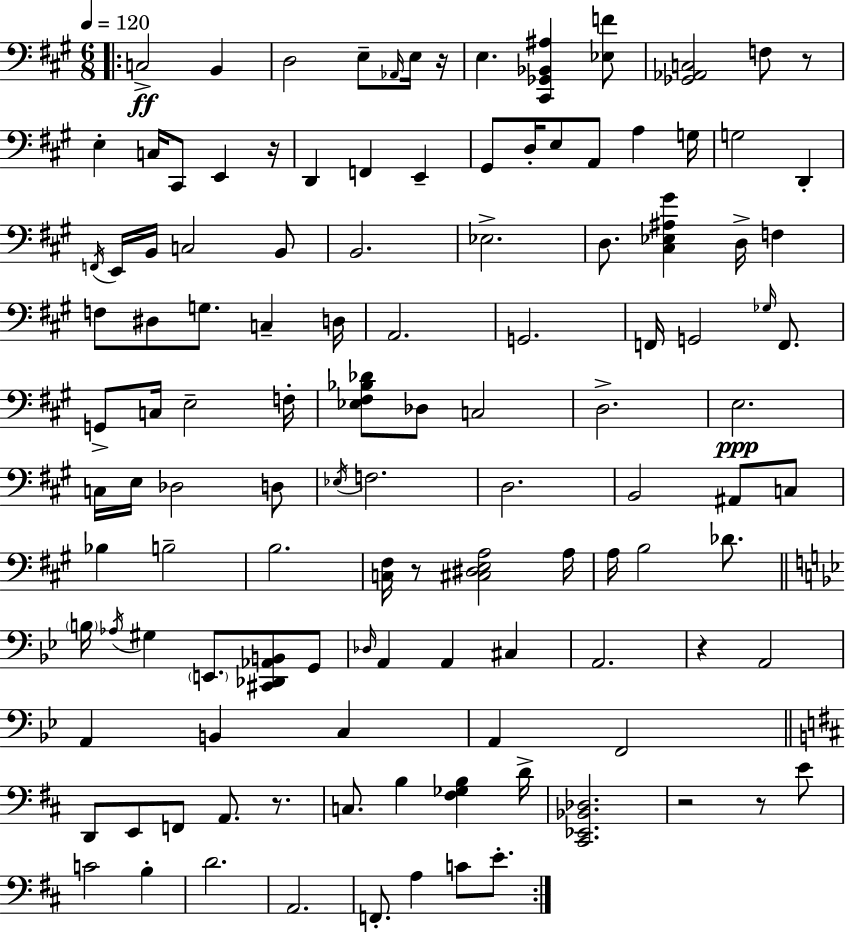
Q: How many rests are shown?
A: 8